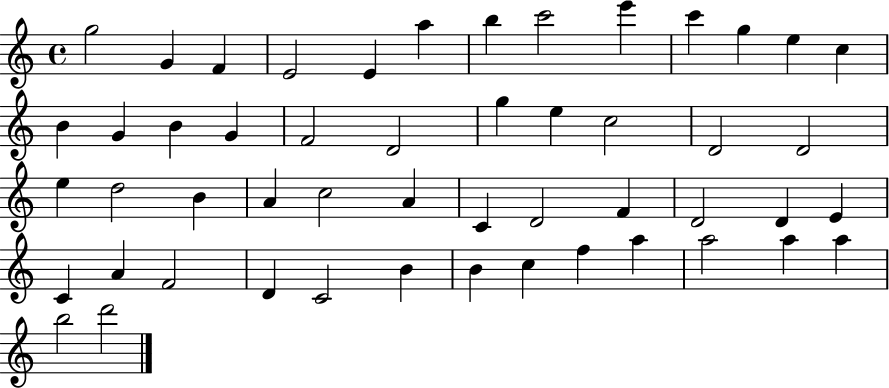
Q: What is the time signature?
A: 4/4